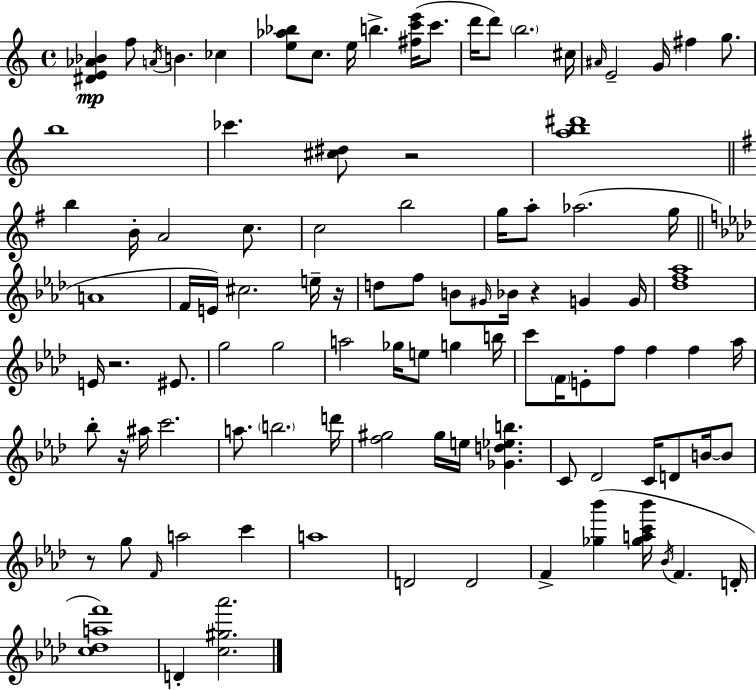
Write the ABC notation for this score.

X:1
T:
M:C
L:1/8
K:C
!mp![^DE_A_B]2 f {/=A/2} =B3 _c2 | [e_a_b] c3/2 e/2 !accent!=b3 ([^fc'e']/2 c'3/2 | d'/2 d') b6 ^c/2 | {^A/2} !tenuto!E4 G/2 ^f2 g3/2 |
b8 | _c'3 [^c^d] z4 | [ab^d']8 ||
K:Em
b2 .B/2 A4 c3/2 | c4 b4 | g/2 .a (_a6 g/2 ||
K:Fm
=A8 | F/2 =E/2) ^c6 !tenuto!=e/2 z/2 | =d f =B {^G/2} _B/2 z2 =G2 =G/2 | [dfa]8 |
=E/2 z6 ^E3/2 | g4 g4 | =a4 _g/2 =e =g2 =b/2 | c' F/2 .=E f f2 f2 a/2 |
.b z/2 ^a/2 c'6 | =a3/2 =b6 =d'/2 | [f^g]4 ^g/2 =e/2 [_G=d_e=b]3 | C D4 C/2 =D =B/2- =B |
z g {F/2} =a4 c'2 | =a8 | =D4 =D4 | !accent!F2 ([_gb']2 [_g=ac'b']/2 {/B/2} F3 .=D/2 |
[cd=af']8) | .=D2 [c^ga']6 |]